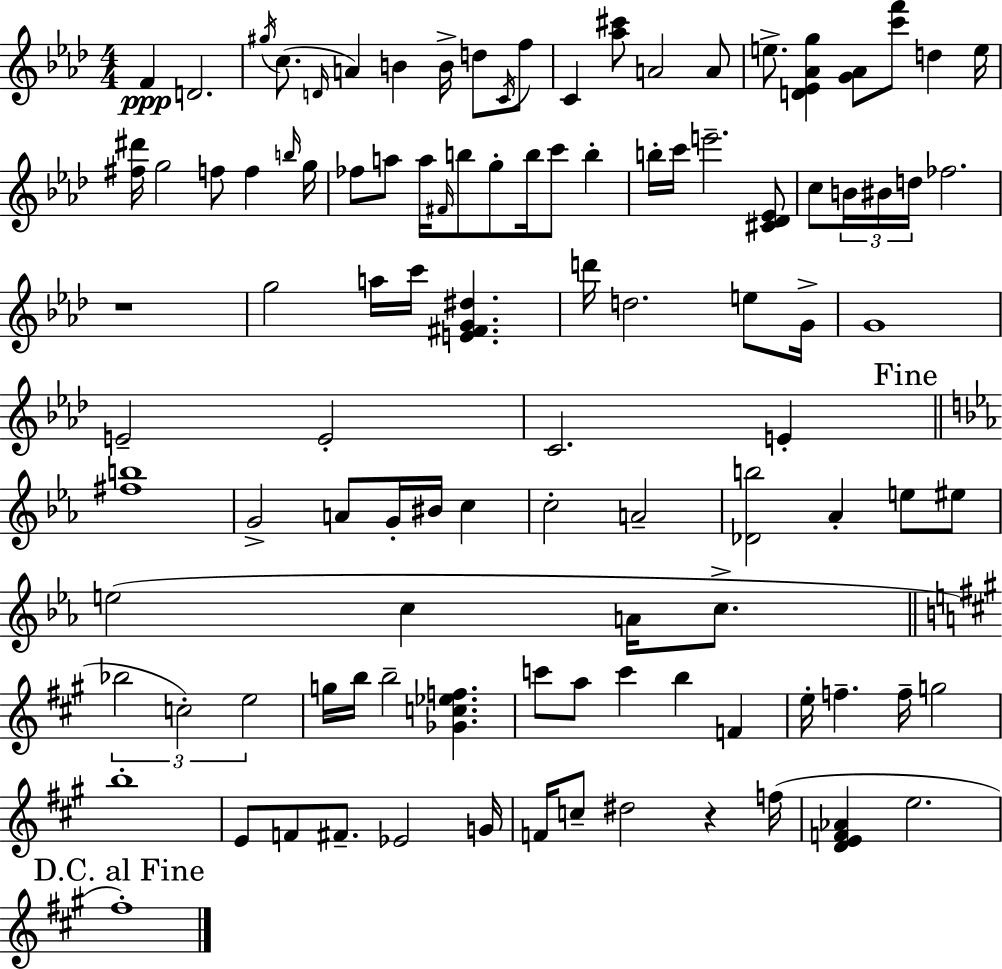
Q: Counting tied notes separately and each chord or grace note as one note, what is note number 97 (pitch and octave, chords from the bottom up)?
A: F4